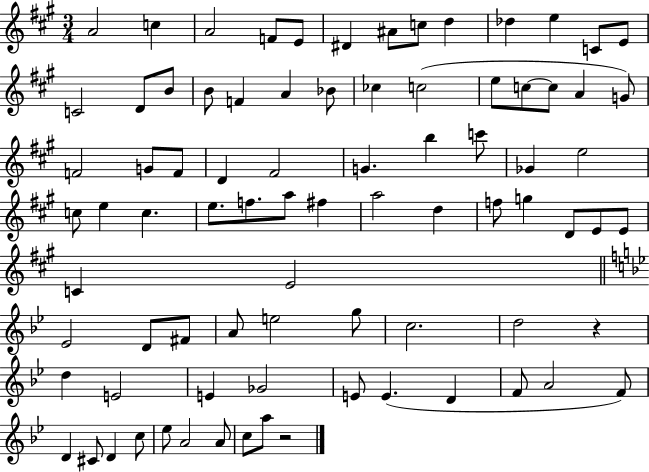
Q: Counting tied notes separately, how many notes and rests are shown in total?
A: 82